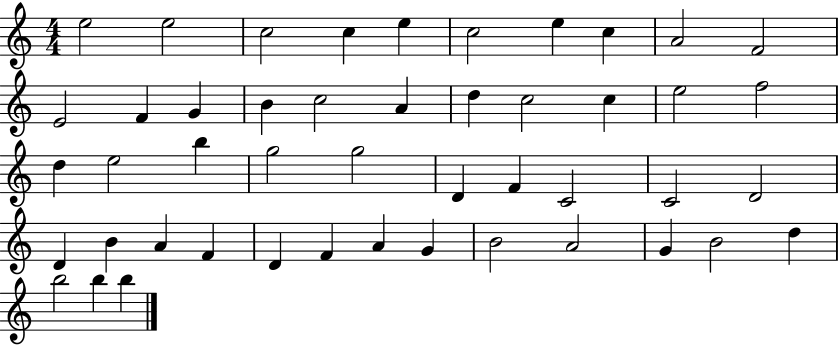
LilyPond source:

{
  \clef treble
  \numericTimeSignature
  \time 4/4
  \key c \major
  e''2 e''2 | c''2 c''4 e''4 | c''2 e''4 c''4 | a'2 f'2 | \break e'2 f'4 g'4 | b'4 c''2 a'4 | d''4 c''2 c''4 | e''2 f''2 | \break d''4 e''2 b''4 | g''2 g''2 | d'4 f'4 c'2 | c'2 d'2 | \break d'4 b'4 a'4 f'4 | d'4 f'4 a'4 g'4 | b'2 a'2 | g'4 b'2 d''4 | \break b''2 b''4 b''4 | \bar "|."
}